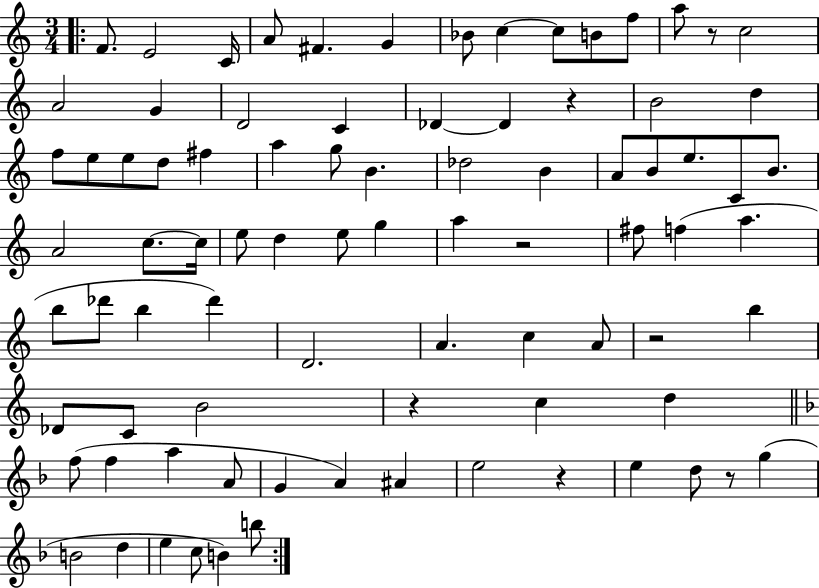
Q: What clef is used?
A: treble